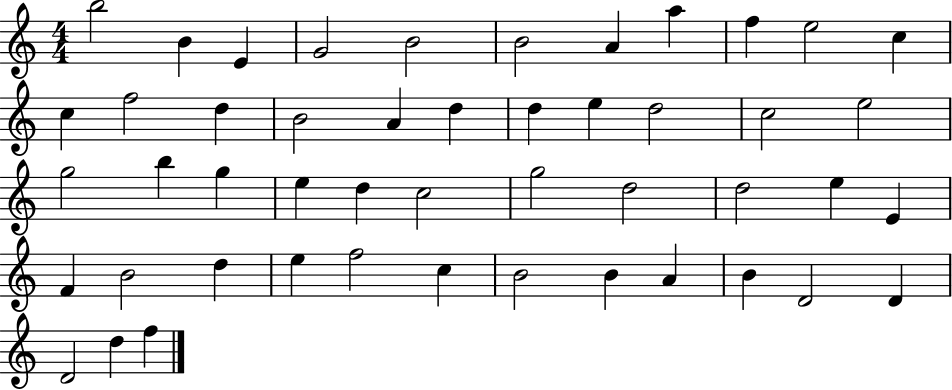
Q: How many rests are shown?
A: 0